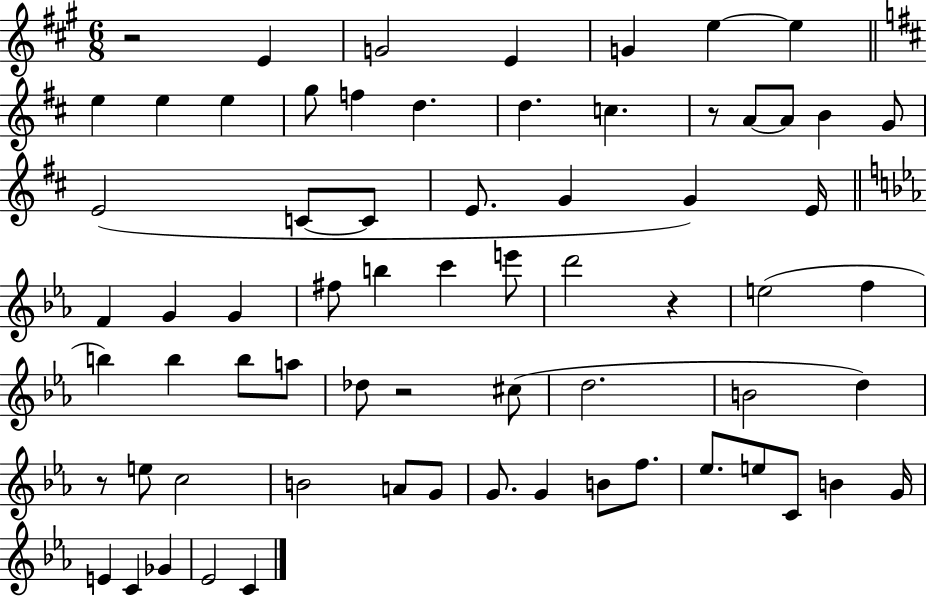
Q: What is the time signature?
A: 6/8